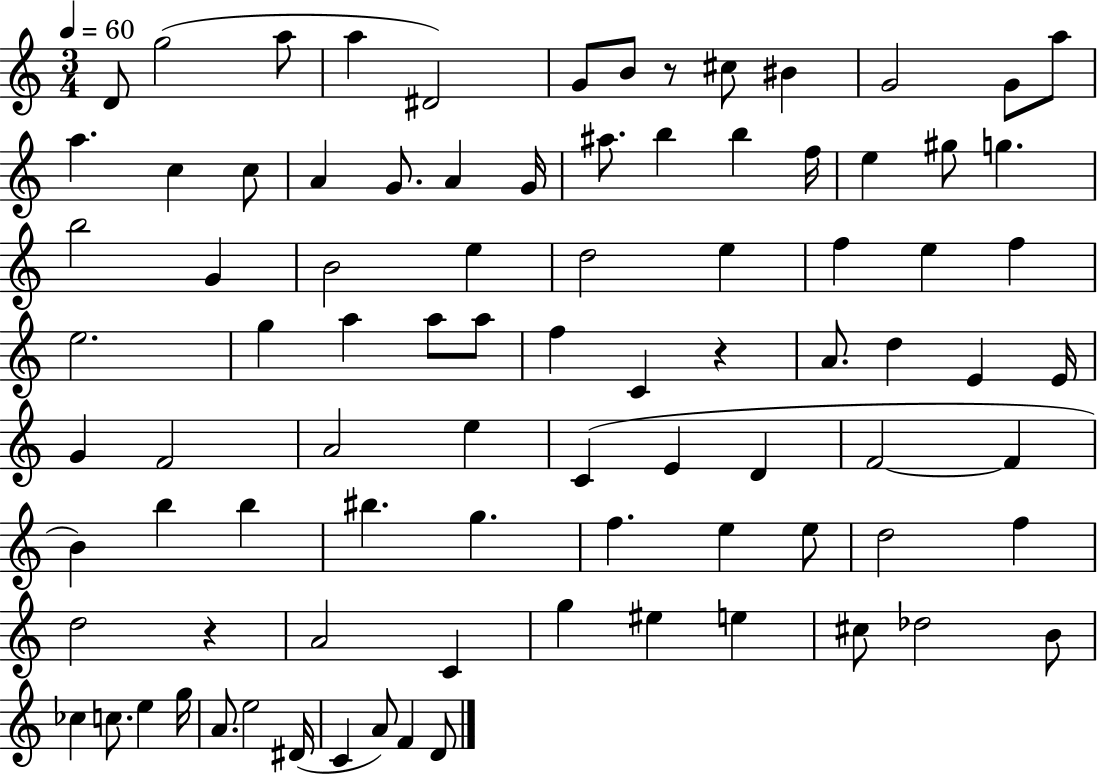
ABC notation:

X:1
T:
M:3/4
L:1/8
Q:1/4=60
K:C
D (g4 a | a2 ^D4) | G B z ^c ^B2 | G4 G a |
a3 c2 c | A2 G3/2 A2 G/2 | ^a3/2 b2 b2 f/2 | e2 ^g =g3 |
b4 G2 | B4 e2 | d4 e2 | f2 e2 f2 |
e6 | g2 a2 a a | f2 C2 z2 | A3/2 d2 E2 E/2 |
G2 F4 | A4 e2 | (C2 E2 D2 | F4- F2 |
B2) b2 b2 | ^b3 g3 | f3 e2 e | d4 f2 |
d4 z2 | A4 C2 | g2 ^e2 =e2 | ^c _d4 B |
_c2 =c3/2 e2 g/2 | A3/2 e4 (^D/2 | C2 A) F2 D |]